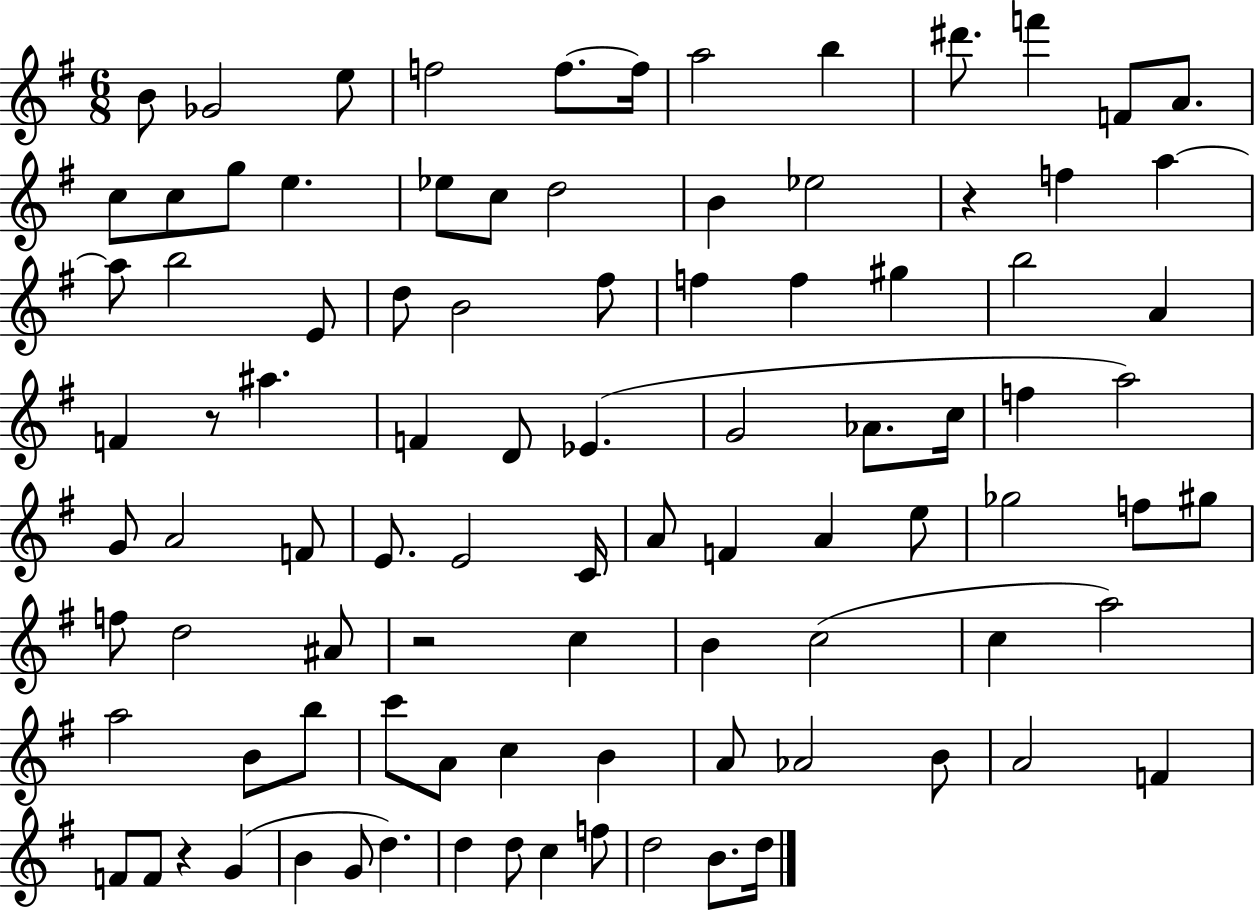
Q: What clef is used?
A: treble